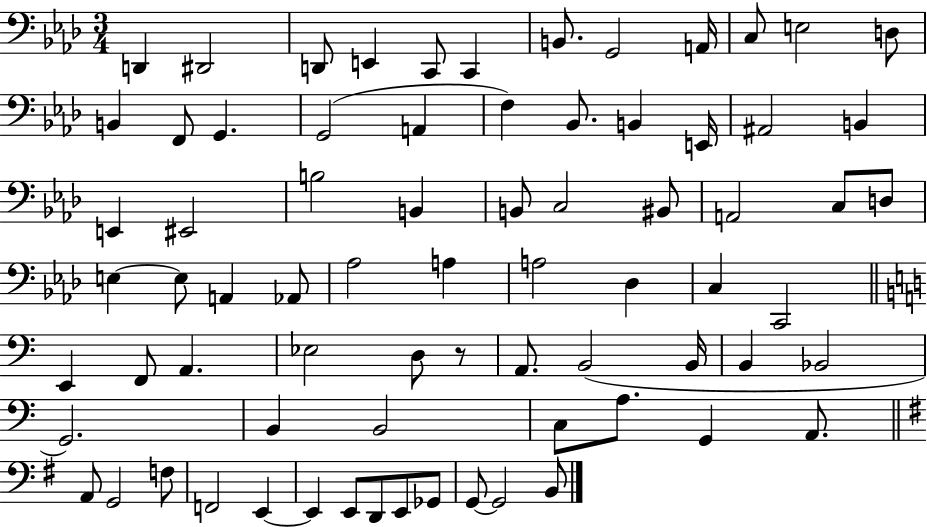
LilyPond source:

{
  \clef bass
  \numericTimeSignature
  \time 3/4
  \key aes \major
  d,4 dis,2 | d,8 e,4 c,8 c,4 | b,8. g,2 a,16 | c8 e2 d8 | \break b,4 f,8 g,4. | g,2( a,4 | f4) bes,8. b,4 e,16 | ais,2 b,4 | \break e,4 eis,2 | b2 b,4 | b,8 c2 bis,8 | a,2 c8 d8 | \break e4~ e8 a,4 aes,8 | aes2 a4 | a2 des4 | c4 c,2 | \break \bar "||" \break \key a \minor e,4 f,8 a,4. | ees2 d8 r8 | a,8. b,2( b,16 | b,4 bes,2 | \break g,2.) | b,4 b,2 | c8 a8. g,4 a,8. | \bar "||" \break \key g \major a,8 g,2 f8 | f,2 e,4~ | e,4 e,8 d,8 e,8 ges,8 | g,8~ g,2 b,8 | \break \bar "|."
}